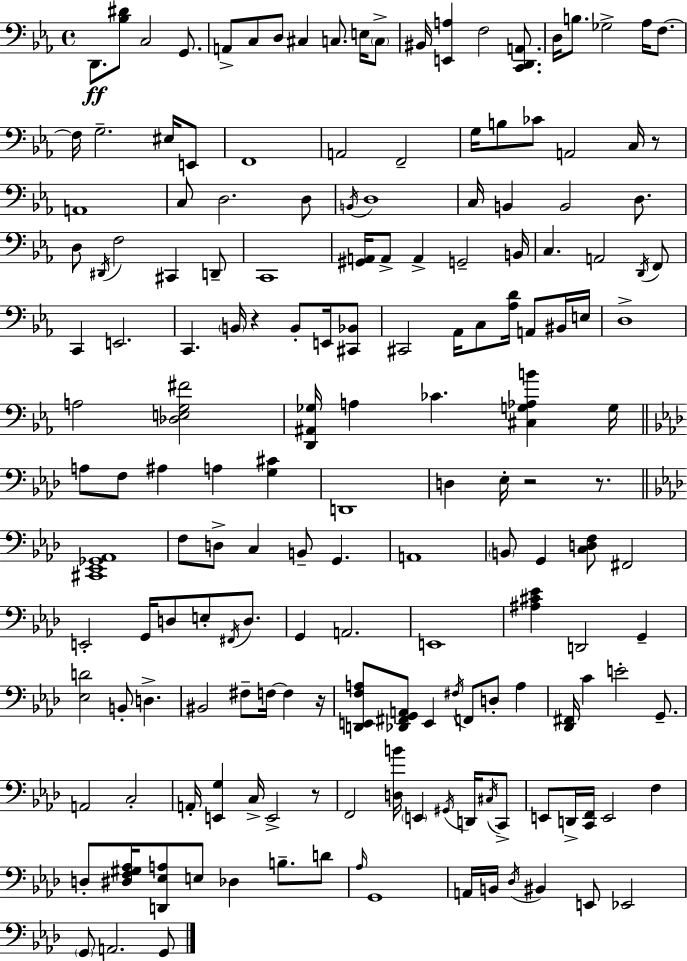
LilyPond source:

{
  \clef bass
  \time 4/4
  \defaultTimeSignature
  \key c \minor
  d,8.\ff <bes dis'>8 c2 g,8. | a,8-> c8 d8 cis4 c8. e16 \parenthesize c8-> | bis,16 <e, a>4 f2 <c, d, a,>8. | d16 b8. ges2-> aes16 f8.~ | \break f16 g2.-- eis16 e,8 | f,1 | a,2 f,2-- | g16 b8 ces'8 a,2 c16 r8 | \break a,1 | c8 d2. d8 | \acciaccatura { b,16 } d1 | c16 b,4 b,2 d8. | \break d8 \acciaccatura { dis,16 } f2 cis,4 d,8-- | c,1 | <gis, a,>16 a,8-> a,4-> g,2-- b,16 | c4. a,2 \acciaccatura { d,16 } f,8 | \break c,4 e,2. | c,4. \parenthesize b,16 r4 b,8-. e,16 <cis, bes,>8 | cis,2 aes,16 c8 <aes d'>16 a,8 bis,16 e16 | d1-> | \break a2 <des e g fis'>2 | <d, ais, ges>16 a4 ces'4. <cis g aes b'>4 g16 | \bar "||" \break \key f \minor a8 f8 ais4 a4 <g cis'>4 | d,1 | d4 ees16-. r2 r8. | \bar "||" \break \key f \minor <cis, ees, ges, aes,>1 | f8 d8-> c4 b,8-- g,4. | a,1 | \parenthesize b,8 g,4 <c d f>8 fis,2 | \break e,2-. g,16 d8 e8-. \acciaccatura { fis,16 } d8. | g,4 a,2. | e,1 | <ais cis' ees'>4 d,2 g,4-- | \break <ees d'>2 b,8-. d4.-> | bis,2 fis8-- f16~ f4 r16 | <d, e, f a>8 <des, fis, g, a,>8 e,4 \acciaccatura { fis16 } f,8 d8-. a4 | <des, fis,>16 c'4 e'2-. g,8.-- | \break a,2 c2-. | a,16-. <e, g>4 c16-> e,2-> r8 | f,2 <d b'>16 \parenthesize e,4 \acciaccatura { gis,16 } d,16 \acciaccatura { cis16 } c,8-> | e,8 d,16-> <c, f,>16 e,2 f4 | \break d8-. <dis f gis aes>16 <d, ees a>8 e8 des4 b8.-- d'8 | \grace { aes16 } g,1 | a,16 b,16 \acciaccatura { des16 } bis,4 e,8 ees,2 | \parenthesize g,8 a,2. g,8 | \break \bar "|."
}